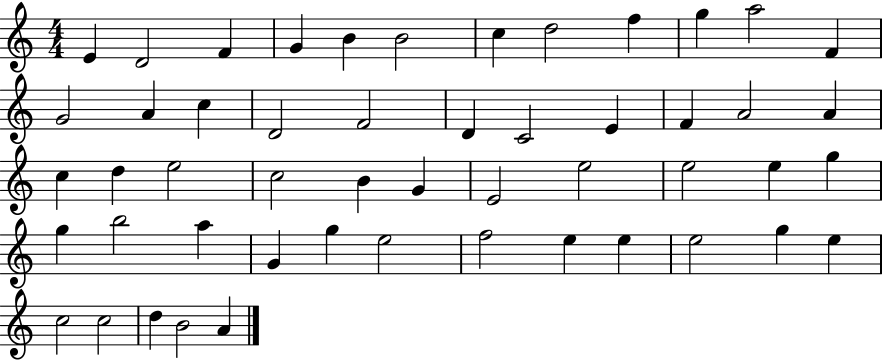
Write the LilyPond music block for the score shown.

{
  \clef treble
  \numericTimeSignature
  \time 4/4
  \key c \major
  e'4 d'2 f'4 | g'4 b'4 b'2 | c''4 d''2 f''4 | g''4 a''2 f'4 | \break g'2 a'4 c''4 | d'2 f'2 | d'4 c'2 e'4 | f'4 a'2 a'4 | \break c''4 d''4 e''2 | c''2 b'4 g'4 | e'2 e''2 | e''2 e''4 g''4 | \break g''4 b''2 a''4 | g'4 g''4 e''2 | f''2 e''4 e''4 | e''2 g''4 e''4 | \break c''2 c''2 | d''4 b'2 a'4 | \bar "|."
}